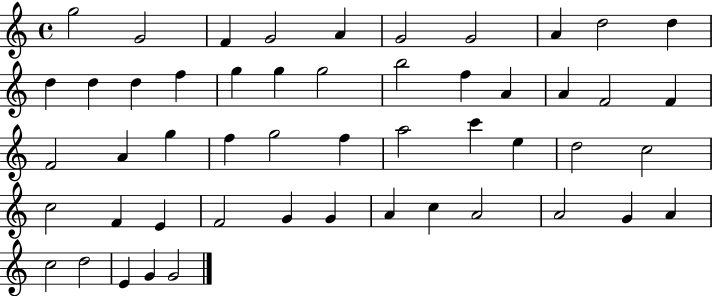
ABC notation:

X:1
T:
M:C
L:1/8
K:C
g4 G4 | F2 G4 A2 | G4 G4 | A2 d4 d2 |
d2 d2 d2 f2 | g2 g2 g4 | b4 f2 A2 | A2 F4 F2 |
F4 A2 g2 | f2 g4 f2 | a4 c'2 e2 | d4 c4 |
c4 F2 E2 | F4 G2 G2 | A2 c2 A4 | A4 G2 A2 |
c4 d4 | E2 G2 G4 |]